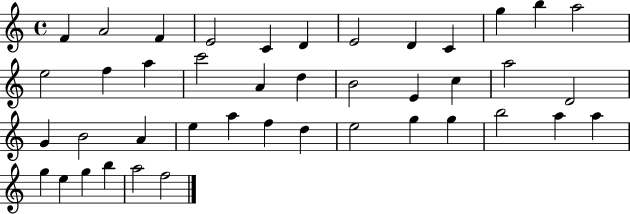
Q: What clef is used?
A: treble